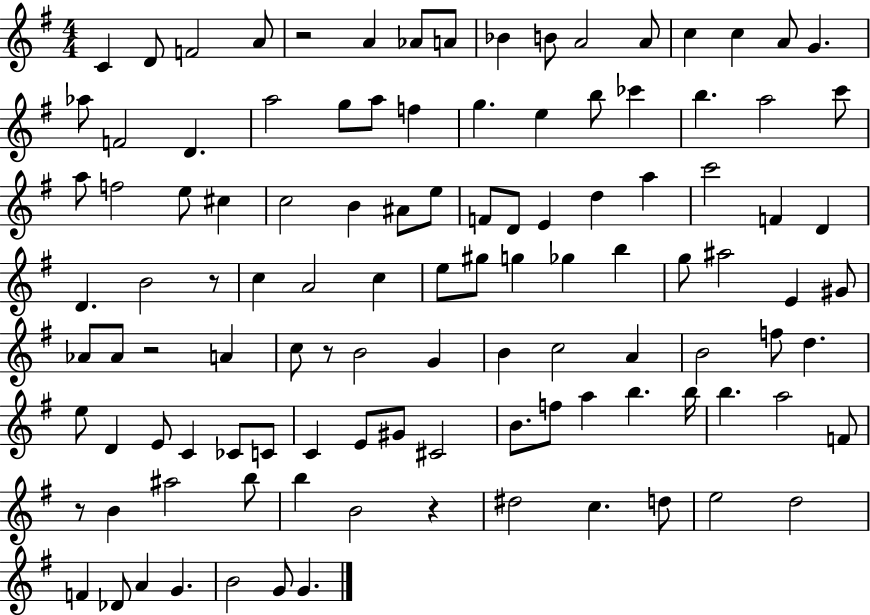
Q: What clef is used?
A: treble